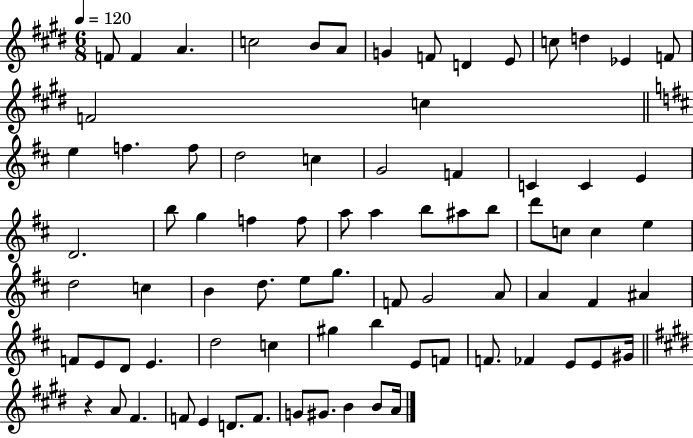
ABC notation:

X:1
T:
M:6/8
L:1/8
Q:1/4=120
K:E
=F =F2 A3 | =c4 B A | =G2 =F =D2 E | =c =d2 _E2 =F |
=F4 =c2 ||
K:D
e2 =f3 =f | d4 =c2 | G4 =F2 | =C2 =C2 E2 |
D6 | b g2 =f2 =f | a a2 b ^a b | d' =c =c2 e2 |
d4 =c2 | B2 d3/2 e g3/2 | =F G4 A | A2 F2 ^A2 |
=F E D E3 | d4 =c2 | ^g2 b2 E =F | =F3/2 _F2 E E ^G/2 ||
K:E
z2 A F3 | =F E2 =D3/2 =F3/2 | =G ^G3/2 B2 B A/2 |]